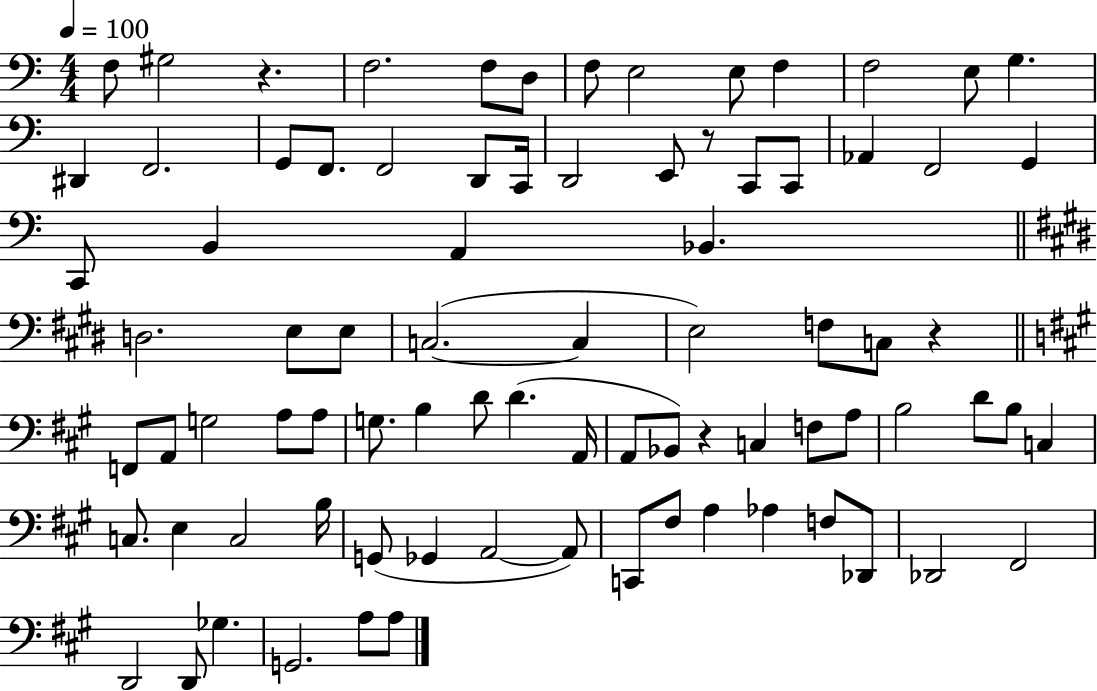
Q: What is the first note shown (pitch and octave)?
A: F3